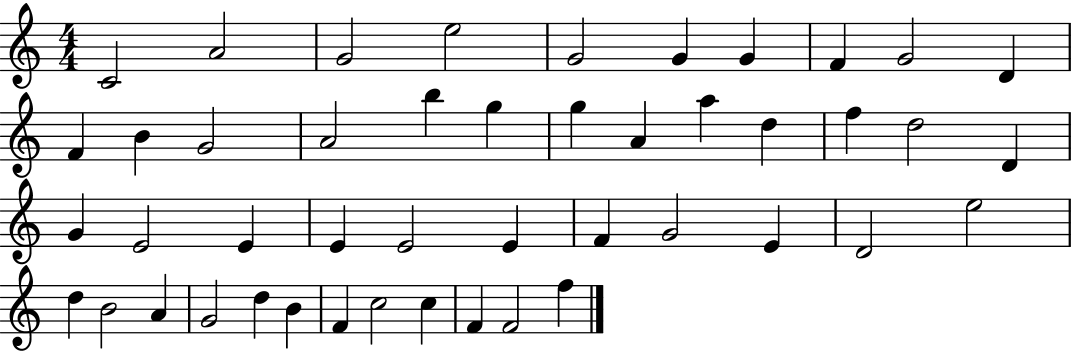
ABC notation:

X:1
T:
M:4/4
L:1/8
K:C
C4 A4 | G4 e4 | G4 G2 G2 | F2 G4 D2 |
F2 B2 G4 | A4 b2 g2 | g2 A2 a2 d2 | f2 d4 D2 |
G2 E4 E2 | E2 E4 E2 | F2 G4 E2 | D4 e4 |
d2 B4 A2 | G4 d2 B2 | F2 c4 c2 | F2 F4 f2 |]